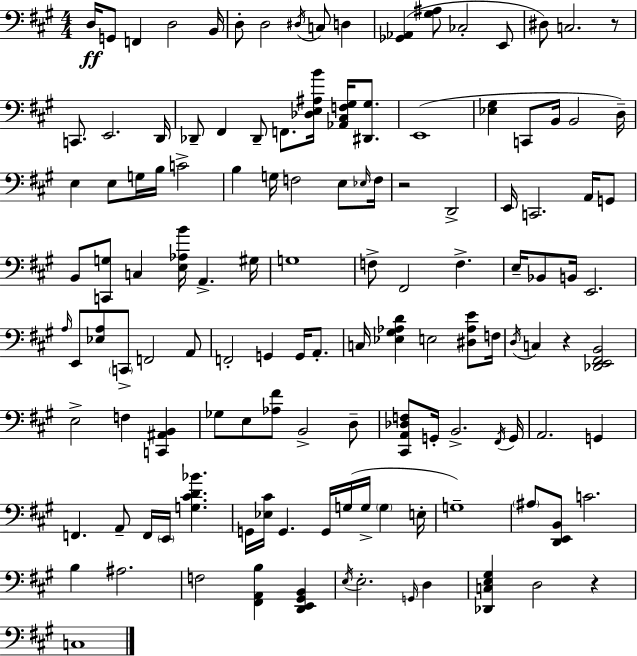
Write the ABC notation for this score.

X:1
T:
M:4/4
L:1/8
K:A clef=bass
!ff!D,/2 =G,, =F,,2 D,4 B,,/2 | .D, D,4 {/^D,/2} =C, =D,2 | ([_G,,_A,,]2 [^G,^A,] ._C,4 E,, | ^D,) =C,6 z |
=C,,3/2 E,,6 D,,/2 | !tenuto!_D,, F,,2 !tenuto!_D,, =F,,3/2 [_D,E,^A,B]/2 [_A,,C,=F,G,]/2 [^D,,G,]3/2 | (E,,8 | [_E,G,]2 =C,, B,,/2 B,,4 !tenuto!D,/2) |
E,2 E, =G,/2 B,/2 !accent!=C4 | B,2 =G,/2 =F,4 E, {_E,/2} =F,/2 | z4 !accent!D,,4 | E,,/2 =C,,6 A,,/2 =G,, |
B,, [=C,,=G,] =C,2 [E,_A,B]/2 !accent!=A,,3 ^G,/2 | =G,8 | !accent!=F, ^F,,4 !accent!=F,3 | !tenuto!E,/2 _B,, =B,,/2 E,,6 |
{A,/2} E,, [_E,A,] !accent!=C,, =F,,4 A,, | .=F,,4 =G,,2 =G,,/2 .A,,3/2 | =C,/2 [_E,G,_A,D]2 =E,4 [^D,_A,=E] =F,/2 | {/D,/2} =C,2 z2 [_D,,E,,F,,B,,]4 |
!accent!E,4 =F,2 [=C,,^A,,B,,]2 | _G, E, [_A,F] !accent!B,,4 !tenuto!D, | [C,,A,,_D,=F,] .=G,,/2 !accent!B,,6 {/^F,,/2} =G,,/2 | A,,6 =G,,2 |
=F,,3 !tenuto!A,, =F,,/2 E,,/2 [=G,CD_B]3 | =G,,/2 [_E,C]/2 =G,,3 =G,,/2 (=G,/2 !accent!=G,/2 =G,2 .=E,/2 | !tenuto!=G,8) | ^A, [D,,E,,B,,] =C6 |
B,2 ^A,6 | =F,4 [^F,,A,,B,]2 [D,,E,,G,,B,,]2 | {/E,/2} .E,6 {=G,,/2} D,2 | [_D,,=C,E,G,]2 =D,4 z2 |
=C,8 |]